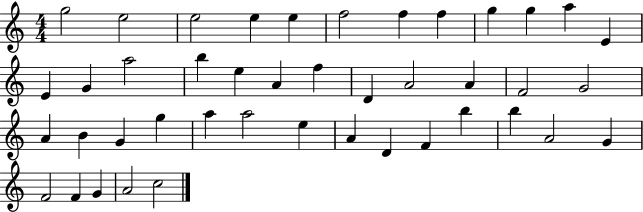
G5/h E5/h E5/h E5/q E5/q F5/h F5/q F5/q G5/q G5/q A5/q E4/q E4/q G4/q A5/h B5/q E5/q A4/q F5/q D4/q A4/h A4/q F4/h G4/h A4/q B4/q G4/q G5/q A5/q A5/h E5/q A4/q D4/q F4/q B5/q B5/q A4/h G4/q F4/h F4/q G4/q A4/h C5/h